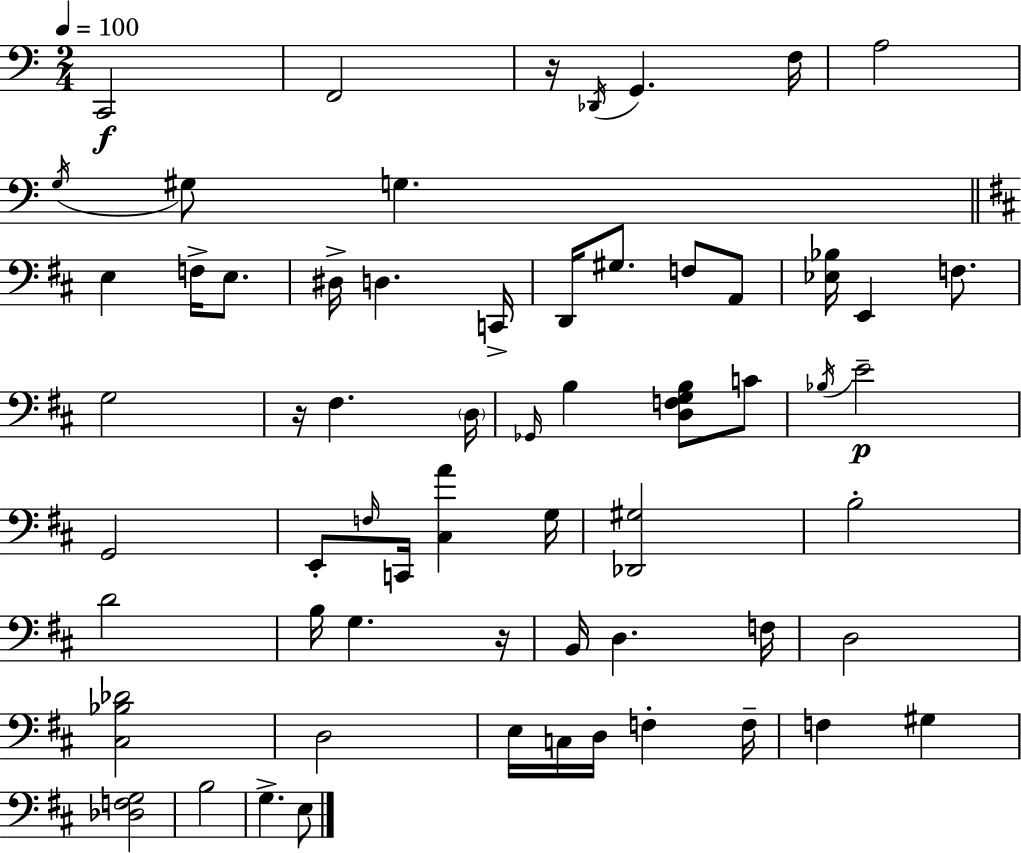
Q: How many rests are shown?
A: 3